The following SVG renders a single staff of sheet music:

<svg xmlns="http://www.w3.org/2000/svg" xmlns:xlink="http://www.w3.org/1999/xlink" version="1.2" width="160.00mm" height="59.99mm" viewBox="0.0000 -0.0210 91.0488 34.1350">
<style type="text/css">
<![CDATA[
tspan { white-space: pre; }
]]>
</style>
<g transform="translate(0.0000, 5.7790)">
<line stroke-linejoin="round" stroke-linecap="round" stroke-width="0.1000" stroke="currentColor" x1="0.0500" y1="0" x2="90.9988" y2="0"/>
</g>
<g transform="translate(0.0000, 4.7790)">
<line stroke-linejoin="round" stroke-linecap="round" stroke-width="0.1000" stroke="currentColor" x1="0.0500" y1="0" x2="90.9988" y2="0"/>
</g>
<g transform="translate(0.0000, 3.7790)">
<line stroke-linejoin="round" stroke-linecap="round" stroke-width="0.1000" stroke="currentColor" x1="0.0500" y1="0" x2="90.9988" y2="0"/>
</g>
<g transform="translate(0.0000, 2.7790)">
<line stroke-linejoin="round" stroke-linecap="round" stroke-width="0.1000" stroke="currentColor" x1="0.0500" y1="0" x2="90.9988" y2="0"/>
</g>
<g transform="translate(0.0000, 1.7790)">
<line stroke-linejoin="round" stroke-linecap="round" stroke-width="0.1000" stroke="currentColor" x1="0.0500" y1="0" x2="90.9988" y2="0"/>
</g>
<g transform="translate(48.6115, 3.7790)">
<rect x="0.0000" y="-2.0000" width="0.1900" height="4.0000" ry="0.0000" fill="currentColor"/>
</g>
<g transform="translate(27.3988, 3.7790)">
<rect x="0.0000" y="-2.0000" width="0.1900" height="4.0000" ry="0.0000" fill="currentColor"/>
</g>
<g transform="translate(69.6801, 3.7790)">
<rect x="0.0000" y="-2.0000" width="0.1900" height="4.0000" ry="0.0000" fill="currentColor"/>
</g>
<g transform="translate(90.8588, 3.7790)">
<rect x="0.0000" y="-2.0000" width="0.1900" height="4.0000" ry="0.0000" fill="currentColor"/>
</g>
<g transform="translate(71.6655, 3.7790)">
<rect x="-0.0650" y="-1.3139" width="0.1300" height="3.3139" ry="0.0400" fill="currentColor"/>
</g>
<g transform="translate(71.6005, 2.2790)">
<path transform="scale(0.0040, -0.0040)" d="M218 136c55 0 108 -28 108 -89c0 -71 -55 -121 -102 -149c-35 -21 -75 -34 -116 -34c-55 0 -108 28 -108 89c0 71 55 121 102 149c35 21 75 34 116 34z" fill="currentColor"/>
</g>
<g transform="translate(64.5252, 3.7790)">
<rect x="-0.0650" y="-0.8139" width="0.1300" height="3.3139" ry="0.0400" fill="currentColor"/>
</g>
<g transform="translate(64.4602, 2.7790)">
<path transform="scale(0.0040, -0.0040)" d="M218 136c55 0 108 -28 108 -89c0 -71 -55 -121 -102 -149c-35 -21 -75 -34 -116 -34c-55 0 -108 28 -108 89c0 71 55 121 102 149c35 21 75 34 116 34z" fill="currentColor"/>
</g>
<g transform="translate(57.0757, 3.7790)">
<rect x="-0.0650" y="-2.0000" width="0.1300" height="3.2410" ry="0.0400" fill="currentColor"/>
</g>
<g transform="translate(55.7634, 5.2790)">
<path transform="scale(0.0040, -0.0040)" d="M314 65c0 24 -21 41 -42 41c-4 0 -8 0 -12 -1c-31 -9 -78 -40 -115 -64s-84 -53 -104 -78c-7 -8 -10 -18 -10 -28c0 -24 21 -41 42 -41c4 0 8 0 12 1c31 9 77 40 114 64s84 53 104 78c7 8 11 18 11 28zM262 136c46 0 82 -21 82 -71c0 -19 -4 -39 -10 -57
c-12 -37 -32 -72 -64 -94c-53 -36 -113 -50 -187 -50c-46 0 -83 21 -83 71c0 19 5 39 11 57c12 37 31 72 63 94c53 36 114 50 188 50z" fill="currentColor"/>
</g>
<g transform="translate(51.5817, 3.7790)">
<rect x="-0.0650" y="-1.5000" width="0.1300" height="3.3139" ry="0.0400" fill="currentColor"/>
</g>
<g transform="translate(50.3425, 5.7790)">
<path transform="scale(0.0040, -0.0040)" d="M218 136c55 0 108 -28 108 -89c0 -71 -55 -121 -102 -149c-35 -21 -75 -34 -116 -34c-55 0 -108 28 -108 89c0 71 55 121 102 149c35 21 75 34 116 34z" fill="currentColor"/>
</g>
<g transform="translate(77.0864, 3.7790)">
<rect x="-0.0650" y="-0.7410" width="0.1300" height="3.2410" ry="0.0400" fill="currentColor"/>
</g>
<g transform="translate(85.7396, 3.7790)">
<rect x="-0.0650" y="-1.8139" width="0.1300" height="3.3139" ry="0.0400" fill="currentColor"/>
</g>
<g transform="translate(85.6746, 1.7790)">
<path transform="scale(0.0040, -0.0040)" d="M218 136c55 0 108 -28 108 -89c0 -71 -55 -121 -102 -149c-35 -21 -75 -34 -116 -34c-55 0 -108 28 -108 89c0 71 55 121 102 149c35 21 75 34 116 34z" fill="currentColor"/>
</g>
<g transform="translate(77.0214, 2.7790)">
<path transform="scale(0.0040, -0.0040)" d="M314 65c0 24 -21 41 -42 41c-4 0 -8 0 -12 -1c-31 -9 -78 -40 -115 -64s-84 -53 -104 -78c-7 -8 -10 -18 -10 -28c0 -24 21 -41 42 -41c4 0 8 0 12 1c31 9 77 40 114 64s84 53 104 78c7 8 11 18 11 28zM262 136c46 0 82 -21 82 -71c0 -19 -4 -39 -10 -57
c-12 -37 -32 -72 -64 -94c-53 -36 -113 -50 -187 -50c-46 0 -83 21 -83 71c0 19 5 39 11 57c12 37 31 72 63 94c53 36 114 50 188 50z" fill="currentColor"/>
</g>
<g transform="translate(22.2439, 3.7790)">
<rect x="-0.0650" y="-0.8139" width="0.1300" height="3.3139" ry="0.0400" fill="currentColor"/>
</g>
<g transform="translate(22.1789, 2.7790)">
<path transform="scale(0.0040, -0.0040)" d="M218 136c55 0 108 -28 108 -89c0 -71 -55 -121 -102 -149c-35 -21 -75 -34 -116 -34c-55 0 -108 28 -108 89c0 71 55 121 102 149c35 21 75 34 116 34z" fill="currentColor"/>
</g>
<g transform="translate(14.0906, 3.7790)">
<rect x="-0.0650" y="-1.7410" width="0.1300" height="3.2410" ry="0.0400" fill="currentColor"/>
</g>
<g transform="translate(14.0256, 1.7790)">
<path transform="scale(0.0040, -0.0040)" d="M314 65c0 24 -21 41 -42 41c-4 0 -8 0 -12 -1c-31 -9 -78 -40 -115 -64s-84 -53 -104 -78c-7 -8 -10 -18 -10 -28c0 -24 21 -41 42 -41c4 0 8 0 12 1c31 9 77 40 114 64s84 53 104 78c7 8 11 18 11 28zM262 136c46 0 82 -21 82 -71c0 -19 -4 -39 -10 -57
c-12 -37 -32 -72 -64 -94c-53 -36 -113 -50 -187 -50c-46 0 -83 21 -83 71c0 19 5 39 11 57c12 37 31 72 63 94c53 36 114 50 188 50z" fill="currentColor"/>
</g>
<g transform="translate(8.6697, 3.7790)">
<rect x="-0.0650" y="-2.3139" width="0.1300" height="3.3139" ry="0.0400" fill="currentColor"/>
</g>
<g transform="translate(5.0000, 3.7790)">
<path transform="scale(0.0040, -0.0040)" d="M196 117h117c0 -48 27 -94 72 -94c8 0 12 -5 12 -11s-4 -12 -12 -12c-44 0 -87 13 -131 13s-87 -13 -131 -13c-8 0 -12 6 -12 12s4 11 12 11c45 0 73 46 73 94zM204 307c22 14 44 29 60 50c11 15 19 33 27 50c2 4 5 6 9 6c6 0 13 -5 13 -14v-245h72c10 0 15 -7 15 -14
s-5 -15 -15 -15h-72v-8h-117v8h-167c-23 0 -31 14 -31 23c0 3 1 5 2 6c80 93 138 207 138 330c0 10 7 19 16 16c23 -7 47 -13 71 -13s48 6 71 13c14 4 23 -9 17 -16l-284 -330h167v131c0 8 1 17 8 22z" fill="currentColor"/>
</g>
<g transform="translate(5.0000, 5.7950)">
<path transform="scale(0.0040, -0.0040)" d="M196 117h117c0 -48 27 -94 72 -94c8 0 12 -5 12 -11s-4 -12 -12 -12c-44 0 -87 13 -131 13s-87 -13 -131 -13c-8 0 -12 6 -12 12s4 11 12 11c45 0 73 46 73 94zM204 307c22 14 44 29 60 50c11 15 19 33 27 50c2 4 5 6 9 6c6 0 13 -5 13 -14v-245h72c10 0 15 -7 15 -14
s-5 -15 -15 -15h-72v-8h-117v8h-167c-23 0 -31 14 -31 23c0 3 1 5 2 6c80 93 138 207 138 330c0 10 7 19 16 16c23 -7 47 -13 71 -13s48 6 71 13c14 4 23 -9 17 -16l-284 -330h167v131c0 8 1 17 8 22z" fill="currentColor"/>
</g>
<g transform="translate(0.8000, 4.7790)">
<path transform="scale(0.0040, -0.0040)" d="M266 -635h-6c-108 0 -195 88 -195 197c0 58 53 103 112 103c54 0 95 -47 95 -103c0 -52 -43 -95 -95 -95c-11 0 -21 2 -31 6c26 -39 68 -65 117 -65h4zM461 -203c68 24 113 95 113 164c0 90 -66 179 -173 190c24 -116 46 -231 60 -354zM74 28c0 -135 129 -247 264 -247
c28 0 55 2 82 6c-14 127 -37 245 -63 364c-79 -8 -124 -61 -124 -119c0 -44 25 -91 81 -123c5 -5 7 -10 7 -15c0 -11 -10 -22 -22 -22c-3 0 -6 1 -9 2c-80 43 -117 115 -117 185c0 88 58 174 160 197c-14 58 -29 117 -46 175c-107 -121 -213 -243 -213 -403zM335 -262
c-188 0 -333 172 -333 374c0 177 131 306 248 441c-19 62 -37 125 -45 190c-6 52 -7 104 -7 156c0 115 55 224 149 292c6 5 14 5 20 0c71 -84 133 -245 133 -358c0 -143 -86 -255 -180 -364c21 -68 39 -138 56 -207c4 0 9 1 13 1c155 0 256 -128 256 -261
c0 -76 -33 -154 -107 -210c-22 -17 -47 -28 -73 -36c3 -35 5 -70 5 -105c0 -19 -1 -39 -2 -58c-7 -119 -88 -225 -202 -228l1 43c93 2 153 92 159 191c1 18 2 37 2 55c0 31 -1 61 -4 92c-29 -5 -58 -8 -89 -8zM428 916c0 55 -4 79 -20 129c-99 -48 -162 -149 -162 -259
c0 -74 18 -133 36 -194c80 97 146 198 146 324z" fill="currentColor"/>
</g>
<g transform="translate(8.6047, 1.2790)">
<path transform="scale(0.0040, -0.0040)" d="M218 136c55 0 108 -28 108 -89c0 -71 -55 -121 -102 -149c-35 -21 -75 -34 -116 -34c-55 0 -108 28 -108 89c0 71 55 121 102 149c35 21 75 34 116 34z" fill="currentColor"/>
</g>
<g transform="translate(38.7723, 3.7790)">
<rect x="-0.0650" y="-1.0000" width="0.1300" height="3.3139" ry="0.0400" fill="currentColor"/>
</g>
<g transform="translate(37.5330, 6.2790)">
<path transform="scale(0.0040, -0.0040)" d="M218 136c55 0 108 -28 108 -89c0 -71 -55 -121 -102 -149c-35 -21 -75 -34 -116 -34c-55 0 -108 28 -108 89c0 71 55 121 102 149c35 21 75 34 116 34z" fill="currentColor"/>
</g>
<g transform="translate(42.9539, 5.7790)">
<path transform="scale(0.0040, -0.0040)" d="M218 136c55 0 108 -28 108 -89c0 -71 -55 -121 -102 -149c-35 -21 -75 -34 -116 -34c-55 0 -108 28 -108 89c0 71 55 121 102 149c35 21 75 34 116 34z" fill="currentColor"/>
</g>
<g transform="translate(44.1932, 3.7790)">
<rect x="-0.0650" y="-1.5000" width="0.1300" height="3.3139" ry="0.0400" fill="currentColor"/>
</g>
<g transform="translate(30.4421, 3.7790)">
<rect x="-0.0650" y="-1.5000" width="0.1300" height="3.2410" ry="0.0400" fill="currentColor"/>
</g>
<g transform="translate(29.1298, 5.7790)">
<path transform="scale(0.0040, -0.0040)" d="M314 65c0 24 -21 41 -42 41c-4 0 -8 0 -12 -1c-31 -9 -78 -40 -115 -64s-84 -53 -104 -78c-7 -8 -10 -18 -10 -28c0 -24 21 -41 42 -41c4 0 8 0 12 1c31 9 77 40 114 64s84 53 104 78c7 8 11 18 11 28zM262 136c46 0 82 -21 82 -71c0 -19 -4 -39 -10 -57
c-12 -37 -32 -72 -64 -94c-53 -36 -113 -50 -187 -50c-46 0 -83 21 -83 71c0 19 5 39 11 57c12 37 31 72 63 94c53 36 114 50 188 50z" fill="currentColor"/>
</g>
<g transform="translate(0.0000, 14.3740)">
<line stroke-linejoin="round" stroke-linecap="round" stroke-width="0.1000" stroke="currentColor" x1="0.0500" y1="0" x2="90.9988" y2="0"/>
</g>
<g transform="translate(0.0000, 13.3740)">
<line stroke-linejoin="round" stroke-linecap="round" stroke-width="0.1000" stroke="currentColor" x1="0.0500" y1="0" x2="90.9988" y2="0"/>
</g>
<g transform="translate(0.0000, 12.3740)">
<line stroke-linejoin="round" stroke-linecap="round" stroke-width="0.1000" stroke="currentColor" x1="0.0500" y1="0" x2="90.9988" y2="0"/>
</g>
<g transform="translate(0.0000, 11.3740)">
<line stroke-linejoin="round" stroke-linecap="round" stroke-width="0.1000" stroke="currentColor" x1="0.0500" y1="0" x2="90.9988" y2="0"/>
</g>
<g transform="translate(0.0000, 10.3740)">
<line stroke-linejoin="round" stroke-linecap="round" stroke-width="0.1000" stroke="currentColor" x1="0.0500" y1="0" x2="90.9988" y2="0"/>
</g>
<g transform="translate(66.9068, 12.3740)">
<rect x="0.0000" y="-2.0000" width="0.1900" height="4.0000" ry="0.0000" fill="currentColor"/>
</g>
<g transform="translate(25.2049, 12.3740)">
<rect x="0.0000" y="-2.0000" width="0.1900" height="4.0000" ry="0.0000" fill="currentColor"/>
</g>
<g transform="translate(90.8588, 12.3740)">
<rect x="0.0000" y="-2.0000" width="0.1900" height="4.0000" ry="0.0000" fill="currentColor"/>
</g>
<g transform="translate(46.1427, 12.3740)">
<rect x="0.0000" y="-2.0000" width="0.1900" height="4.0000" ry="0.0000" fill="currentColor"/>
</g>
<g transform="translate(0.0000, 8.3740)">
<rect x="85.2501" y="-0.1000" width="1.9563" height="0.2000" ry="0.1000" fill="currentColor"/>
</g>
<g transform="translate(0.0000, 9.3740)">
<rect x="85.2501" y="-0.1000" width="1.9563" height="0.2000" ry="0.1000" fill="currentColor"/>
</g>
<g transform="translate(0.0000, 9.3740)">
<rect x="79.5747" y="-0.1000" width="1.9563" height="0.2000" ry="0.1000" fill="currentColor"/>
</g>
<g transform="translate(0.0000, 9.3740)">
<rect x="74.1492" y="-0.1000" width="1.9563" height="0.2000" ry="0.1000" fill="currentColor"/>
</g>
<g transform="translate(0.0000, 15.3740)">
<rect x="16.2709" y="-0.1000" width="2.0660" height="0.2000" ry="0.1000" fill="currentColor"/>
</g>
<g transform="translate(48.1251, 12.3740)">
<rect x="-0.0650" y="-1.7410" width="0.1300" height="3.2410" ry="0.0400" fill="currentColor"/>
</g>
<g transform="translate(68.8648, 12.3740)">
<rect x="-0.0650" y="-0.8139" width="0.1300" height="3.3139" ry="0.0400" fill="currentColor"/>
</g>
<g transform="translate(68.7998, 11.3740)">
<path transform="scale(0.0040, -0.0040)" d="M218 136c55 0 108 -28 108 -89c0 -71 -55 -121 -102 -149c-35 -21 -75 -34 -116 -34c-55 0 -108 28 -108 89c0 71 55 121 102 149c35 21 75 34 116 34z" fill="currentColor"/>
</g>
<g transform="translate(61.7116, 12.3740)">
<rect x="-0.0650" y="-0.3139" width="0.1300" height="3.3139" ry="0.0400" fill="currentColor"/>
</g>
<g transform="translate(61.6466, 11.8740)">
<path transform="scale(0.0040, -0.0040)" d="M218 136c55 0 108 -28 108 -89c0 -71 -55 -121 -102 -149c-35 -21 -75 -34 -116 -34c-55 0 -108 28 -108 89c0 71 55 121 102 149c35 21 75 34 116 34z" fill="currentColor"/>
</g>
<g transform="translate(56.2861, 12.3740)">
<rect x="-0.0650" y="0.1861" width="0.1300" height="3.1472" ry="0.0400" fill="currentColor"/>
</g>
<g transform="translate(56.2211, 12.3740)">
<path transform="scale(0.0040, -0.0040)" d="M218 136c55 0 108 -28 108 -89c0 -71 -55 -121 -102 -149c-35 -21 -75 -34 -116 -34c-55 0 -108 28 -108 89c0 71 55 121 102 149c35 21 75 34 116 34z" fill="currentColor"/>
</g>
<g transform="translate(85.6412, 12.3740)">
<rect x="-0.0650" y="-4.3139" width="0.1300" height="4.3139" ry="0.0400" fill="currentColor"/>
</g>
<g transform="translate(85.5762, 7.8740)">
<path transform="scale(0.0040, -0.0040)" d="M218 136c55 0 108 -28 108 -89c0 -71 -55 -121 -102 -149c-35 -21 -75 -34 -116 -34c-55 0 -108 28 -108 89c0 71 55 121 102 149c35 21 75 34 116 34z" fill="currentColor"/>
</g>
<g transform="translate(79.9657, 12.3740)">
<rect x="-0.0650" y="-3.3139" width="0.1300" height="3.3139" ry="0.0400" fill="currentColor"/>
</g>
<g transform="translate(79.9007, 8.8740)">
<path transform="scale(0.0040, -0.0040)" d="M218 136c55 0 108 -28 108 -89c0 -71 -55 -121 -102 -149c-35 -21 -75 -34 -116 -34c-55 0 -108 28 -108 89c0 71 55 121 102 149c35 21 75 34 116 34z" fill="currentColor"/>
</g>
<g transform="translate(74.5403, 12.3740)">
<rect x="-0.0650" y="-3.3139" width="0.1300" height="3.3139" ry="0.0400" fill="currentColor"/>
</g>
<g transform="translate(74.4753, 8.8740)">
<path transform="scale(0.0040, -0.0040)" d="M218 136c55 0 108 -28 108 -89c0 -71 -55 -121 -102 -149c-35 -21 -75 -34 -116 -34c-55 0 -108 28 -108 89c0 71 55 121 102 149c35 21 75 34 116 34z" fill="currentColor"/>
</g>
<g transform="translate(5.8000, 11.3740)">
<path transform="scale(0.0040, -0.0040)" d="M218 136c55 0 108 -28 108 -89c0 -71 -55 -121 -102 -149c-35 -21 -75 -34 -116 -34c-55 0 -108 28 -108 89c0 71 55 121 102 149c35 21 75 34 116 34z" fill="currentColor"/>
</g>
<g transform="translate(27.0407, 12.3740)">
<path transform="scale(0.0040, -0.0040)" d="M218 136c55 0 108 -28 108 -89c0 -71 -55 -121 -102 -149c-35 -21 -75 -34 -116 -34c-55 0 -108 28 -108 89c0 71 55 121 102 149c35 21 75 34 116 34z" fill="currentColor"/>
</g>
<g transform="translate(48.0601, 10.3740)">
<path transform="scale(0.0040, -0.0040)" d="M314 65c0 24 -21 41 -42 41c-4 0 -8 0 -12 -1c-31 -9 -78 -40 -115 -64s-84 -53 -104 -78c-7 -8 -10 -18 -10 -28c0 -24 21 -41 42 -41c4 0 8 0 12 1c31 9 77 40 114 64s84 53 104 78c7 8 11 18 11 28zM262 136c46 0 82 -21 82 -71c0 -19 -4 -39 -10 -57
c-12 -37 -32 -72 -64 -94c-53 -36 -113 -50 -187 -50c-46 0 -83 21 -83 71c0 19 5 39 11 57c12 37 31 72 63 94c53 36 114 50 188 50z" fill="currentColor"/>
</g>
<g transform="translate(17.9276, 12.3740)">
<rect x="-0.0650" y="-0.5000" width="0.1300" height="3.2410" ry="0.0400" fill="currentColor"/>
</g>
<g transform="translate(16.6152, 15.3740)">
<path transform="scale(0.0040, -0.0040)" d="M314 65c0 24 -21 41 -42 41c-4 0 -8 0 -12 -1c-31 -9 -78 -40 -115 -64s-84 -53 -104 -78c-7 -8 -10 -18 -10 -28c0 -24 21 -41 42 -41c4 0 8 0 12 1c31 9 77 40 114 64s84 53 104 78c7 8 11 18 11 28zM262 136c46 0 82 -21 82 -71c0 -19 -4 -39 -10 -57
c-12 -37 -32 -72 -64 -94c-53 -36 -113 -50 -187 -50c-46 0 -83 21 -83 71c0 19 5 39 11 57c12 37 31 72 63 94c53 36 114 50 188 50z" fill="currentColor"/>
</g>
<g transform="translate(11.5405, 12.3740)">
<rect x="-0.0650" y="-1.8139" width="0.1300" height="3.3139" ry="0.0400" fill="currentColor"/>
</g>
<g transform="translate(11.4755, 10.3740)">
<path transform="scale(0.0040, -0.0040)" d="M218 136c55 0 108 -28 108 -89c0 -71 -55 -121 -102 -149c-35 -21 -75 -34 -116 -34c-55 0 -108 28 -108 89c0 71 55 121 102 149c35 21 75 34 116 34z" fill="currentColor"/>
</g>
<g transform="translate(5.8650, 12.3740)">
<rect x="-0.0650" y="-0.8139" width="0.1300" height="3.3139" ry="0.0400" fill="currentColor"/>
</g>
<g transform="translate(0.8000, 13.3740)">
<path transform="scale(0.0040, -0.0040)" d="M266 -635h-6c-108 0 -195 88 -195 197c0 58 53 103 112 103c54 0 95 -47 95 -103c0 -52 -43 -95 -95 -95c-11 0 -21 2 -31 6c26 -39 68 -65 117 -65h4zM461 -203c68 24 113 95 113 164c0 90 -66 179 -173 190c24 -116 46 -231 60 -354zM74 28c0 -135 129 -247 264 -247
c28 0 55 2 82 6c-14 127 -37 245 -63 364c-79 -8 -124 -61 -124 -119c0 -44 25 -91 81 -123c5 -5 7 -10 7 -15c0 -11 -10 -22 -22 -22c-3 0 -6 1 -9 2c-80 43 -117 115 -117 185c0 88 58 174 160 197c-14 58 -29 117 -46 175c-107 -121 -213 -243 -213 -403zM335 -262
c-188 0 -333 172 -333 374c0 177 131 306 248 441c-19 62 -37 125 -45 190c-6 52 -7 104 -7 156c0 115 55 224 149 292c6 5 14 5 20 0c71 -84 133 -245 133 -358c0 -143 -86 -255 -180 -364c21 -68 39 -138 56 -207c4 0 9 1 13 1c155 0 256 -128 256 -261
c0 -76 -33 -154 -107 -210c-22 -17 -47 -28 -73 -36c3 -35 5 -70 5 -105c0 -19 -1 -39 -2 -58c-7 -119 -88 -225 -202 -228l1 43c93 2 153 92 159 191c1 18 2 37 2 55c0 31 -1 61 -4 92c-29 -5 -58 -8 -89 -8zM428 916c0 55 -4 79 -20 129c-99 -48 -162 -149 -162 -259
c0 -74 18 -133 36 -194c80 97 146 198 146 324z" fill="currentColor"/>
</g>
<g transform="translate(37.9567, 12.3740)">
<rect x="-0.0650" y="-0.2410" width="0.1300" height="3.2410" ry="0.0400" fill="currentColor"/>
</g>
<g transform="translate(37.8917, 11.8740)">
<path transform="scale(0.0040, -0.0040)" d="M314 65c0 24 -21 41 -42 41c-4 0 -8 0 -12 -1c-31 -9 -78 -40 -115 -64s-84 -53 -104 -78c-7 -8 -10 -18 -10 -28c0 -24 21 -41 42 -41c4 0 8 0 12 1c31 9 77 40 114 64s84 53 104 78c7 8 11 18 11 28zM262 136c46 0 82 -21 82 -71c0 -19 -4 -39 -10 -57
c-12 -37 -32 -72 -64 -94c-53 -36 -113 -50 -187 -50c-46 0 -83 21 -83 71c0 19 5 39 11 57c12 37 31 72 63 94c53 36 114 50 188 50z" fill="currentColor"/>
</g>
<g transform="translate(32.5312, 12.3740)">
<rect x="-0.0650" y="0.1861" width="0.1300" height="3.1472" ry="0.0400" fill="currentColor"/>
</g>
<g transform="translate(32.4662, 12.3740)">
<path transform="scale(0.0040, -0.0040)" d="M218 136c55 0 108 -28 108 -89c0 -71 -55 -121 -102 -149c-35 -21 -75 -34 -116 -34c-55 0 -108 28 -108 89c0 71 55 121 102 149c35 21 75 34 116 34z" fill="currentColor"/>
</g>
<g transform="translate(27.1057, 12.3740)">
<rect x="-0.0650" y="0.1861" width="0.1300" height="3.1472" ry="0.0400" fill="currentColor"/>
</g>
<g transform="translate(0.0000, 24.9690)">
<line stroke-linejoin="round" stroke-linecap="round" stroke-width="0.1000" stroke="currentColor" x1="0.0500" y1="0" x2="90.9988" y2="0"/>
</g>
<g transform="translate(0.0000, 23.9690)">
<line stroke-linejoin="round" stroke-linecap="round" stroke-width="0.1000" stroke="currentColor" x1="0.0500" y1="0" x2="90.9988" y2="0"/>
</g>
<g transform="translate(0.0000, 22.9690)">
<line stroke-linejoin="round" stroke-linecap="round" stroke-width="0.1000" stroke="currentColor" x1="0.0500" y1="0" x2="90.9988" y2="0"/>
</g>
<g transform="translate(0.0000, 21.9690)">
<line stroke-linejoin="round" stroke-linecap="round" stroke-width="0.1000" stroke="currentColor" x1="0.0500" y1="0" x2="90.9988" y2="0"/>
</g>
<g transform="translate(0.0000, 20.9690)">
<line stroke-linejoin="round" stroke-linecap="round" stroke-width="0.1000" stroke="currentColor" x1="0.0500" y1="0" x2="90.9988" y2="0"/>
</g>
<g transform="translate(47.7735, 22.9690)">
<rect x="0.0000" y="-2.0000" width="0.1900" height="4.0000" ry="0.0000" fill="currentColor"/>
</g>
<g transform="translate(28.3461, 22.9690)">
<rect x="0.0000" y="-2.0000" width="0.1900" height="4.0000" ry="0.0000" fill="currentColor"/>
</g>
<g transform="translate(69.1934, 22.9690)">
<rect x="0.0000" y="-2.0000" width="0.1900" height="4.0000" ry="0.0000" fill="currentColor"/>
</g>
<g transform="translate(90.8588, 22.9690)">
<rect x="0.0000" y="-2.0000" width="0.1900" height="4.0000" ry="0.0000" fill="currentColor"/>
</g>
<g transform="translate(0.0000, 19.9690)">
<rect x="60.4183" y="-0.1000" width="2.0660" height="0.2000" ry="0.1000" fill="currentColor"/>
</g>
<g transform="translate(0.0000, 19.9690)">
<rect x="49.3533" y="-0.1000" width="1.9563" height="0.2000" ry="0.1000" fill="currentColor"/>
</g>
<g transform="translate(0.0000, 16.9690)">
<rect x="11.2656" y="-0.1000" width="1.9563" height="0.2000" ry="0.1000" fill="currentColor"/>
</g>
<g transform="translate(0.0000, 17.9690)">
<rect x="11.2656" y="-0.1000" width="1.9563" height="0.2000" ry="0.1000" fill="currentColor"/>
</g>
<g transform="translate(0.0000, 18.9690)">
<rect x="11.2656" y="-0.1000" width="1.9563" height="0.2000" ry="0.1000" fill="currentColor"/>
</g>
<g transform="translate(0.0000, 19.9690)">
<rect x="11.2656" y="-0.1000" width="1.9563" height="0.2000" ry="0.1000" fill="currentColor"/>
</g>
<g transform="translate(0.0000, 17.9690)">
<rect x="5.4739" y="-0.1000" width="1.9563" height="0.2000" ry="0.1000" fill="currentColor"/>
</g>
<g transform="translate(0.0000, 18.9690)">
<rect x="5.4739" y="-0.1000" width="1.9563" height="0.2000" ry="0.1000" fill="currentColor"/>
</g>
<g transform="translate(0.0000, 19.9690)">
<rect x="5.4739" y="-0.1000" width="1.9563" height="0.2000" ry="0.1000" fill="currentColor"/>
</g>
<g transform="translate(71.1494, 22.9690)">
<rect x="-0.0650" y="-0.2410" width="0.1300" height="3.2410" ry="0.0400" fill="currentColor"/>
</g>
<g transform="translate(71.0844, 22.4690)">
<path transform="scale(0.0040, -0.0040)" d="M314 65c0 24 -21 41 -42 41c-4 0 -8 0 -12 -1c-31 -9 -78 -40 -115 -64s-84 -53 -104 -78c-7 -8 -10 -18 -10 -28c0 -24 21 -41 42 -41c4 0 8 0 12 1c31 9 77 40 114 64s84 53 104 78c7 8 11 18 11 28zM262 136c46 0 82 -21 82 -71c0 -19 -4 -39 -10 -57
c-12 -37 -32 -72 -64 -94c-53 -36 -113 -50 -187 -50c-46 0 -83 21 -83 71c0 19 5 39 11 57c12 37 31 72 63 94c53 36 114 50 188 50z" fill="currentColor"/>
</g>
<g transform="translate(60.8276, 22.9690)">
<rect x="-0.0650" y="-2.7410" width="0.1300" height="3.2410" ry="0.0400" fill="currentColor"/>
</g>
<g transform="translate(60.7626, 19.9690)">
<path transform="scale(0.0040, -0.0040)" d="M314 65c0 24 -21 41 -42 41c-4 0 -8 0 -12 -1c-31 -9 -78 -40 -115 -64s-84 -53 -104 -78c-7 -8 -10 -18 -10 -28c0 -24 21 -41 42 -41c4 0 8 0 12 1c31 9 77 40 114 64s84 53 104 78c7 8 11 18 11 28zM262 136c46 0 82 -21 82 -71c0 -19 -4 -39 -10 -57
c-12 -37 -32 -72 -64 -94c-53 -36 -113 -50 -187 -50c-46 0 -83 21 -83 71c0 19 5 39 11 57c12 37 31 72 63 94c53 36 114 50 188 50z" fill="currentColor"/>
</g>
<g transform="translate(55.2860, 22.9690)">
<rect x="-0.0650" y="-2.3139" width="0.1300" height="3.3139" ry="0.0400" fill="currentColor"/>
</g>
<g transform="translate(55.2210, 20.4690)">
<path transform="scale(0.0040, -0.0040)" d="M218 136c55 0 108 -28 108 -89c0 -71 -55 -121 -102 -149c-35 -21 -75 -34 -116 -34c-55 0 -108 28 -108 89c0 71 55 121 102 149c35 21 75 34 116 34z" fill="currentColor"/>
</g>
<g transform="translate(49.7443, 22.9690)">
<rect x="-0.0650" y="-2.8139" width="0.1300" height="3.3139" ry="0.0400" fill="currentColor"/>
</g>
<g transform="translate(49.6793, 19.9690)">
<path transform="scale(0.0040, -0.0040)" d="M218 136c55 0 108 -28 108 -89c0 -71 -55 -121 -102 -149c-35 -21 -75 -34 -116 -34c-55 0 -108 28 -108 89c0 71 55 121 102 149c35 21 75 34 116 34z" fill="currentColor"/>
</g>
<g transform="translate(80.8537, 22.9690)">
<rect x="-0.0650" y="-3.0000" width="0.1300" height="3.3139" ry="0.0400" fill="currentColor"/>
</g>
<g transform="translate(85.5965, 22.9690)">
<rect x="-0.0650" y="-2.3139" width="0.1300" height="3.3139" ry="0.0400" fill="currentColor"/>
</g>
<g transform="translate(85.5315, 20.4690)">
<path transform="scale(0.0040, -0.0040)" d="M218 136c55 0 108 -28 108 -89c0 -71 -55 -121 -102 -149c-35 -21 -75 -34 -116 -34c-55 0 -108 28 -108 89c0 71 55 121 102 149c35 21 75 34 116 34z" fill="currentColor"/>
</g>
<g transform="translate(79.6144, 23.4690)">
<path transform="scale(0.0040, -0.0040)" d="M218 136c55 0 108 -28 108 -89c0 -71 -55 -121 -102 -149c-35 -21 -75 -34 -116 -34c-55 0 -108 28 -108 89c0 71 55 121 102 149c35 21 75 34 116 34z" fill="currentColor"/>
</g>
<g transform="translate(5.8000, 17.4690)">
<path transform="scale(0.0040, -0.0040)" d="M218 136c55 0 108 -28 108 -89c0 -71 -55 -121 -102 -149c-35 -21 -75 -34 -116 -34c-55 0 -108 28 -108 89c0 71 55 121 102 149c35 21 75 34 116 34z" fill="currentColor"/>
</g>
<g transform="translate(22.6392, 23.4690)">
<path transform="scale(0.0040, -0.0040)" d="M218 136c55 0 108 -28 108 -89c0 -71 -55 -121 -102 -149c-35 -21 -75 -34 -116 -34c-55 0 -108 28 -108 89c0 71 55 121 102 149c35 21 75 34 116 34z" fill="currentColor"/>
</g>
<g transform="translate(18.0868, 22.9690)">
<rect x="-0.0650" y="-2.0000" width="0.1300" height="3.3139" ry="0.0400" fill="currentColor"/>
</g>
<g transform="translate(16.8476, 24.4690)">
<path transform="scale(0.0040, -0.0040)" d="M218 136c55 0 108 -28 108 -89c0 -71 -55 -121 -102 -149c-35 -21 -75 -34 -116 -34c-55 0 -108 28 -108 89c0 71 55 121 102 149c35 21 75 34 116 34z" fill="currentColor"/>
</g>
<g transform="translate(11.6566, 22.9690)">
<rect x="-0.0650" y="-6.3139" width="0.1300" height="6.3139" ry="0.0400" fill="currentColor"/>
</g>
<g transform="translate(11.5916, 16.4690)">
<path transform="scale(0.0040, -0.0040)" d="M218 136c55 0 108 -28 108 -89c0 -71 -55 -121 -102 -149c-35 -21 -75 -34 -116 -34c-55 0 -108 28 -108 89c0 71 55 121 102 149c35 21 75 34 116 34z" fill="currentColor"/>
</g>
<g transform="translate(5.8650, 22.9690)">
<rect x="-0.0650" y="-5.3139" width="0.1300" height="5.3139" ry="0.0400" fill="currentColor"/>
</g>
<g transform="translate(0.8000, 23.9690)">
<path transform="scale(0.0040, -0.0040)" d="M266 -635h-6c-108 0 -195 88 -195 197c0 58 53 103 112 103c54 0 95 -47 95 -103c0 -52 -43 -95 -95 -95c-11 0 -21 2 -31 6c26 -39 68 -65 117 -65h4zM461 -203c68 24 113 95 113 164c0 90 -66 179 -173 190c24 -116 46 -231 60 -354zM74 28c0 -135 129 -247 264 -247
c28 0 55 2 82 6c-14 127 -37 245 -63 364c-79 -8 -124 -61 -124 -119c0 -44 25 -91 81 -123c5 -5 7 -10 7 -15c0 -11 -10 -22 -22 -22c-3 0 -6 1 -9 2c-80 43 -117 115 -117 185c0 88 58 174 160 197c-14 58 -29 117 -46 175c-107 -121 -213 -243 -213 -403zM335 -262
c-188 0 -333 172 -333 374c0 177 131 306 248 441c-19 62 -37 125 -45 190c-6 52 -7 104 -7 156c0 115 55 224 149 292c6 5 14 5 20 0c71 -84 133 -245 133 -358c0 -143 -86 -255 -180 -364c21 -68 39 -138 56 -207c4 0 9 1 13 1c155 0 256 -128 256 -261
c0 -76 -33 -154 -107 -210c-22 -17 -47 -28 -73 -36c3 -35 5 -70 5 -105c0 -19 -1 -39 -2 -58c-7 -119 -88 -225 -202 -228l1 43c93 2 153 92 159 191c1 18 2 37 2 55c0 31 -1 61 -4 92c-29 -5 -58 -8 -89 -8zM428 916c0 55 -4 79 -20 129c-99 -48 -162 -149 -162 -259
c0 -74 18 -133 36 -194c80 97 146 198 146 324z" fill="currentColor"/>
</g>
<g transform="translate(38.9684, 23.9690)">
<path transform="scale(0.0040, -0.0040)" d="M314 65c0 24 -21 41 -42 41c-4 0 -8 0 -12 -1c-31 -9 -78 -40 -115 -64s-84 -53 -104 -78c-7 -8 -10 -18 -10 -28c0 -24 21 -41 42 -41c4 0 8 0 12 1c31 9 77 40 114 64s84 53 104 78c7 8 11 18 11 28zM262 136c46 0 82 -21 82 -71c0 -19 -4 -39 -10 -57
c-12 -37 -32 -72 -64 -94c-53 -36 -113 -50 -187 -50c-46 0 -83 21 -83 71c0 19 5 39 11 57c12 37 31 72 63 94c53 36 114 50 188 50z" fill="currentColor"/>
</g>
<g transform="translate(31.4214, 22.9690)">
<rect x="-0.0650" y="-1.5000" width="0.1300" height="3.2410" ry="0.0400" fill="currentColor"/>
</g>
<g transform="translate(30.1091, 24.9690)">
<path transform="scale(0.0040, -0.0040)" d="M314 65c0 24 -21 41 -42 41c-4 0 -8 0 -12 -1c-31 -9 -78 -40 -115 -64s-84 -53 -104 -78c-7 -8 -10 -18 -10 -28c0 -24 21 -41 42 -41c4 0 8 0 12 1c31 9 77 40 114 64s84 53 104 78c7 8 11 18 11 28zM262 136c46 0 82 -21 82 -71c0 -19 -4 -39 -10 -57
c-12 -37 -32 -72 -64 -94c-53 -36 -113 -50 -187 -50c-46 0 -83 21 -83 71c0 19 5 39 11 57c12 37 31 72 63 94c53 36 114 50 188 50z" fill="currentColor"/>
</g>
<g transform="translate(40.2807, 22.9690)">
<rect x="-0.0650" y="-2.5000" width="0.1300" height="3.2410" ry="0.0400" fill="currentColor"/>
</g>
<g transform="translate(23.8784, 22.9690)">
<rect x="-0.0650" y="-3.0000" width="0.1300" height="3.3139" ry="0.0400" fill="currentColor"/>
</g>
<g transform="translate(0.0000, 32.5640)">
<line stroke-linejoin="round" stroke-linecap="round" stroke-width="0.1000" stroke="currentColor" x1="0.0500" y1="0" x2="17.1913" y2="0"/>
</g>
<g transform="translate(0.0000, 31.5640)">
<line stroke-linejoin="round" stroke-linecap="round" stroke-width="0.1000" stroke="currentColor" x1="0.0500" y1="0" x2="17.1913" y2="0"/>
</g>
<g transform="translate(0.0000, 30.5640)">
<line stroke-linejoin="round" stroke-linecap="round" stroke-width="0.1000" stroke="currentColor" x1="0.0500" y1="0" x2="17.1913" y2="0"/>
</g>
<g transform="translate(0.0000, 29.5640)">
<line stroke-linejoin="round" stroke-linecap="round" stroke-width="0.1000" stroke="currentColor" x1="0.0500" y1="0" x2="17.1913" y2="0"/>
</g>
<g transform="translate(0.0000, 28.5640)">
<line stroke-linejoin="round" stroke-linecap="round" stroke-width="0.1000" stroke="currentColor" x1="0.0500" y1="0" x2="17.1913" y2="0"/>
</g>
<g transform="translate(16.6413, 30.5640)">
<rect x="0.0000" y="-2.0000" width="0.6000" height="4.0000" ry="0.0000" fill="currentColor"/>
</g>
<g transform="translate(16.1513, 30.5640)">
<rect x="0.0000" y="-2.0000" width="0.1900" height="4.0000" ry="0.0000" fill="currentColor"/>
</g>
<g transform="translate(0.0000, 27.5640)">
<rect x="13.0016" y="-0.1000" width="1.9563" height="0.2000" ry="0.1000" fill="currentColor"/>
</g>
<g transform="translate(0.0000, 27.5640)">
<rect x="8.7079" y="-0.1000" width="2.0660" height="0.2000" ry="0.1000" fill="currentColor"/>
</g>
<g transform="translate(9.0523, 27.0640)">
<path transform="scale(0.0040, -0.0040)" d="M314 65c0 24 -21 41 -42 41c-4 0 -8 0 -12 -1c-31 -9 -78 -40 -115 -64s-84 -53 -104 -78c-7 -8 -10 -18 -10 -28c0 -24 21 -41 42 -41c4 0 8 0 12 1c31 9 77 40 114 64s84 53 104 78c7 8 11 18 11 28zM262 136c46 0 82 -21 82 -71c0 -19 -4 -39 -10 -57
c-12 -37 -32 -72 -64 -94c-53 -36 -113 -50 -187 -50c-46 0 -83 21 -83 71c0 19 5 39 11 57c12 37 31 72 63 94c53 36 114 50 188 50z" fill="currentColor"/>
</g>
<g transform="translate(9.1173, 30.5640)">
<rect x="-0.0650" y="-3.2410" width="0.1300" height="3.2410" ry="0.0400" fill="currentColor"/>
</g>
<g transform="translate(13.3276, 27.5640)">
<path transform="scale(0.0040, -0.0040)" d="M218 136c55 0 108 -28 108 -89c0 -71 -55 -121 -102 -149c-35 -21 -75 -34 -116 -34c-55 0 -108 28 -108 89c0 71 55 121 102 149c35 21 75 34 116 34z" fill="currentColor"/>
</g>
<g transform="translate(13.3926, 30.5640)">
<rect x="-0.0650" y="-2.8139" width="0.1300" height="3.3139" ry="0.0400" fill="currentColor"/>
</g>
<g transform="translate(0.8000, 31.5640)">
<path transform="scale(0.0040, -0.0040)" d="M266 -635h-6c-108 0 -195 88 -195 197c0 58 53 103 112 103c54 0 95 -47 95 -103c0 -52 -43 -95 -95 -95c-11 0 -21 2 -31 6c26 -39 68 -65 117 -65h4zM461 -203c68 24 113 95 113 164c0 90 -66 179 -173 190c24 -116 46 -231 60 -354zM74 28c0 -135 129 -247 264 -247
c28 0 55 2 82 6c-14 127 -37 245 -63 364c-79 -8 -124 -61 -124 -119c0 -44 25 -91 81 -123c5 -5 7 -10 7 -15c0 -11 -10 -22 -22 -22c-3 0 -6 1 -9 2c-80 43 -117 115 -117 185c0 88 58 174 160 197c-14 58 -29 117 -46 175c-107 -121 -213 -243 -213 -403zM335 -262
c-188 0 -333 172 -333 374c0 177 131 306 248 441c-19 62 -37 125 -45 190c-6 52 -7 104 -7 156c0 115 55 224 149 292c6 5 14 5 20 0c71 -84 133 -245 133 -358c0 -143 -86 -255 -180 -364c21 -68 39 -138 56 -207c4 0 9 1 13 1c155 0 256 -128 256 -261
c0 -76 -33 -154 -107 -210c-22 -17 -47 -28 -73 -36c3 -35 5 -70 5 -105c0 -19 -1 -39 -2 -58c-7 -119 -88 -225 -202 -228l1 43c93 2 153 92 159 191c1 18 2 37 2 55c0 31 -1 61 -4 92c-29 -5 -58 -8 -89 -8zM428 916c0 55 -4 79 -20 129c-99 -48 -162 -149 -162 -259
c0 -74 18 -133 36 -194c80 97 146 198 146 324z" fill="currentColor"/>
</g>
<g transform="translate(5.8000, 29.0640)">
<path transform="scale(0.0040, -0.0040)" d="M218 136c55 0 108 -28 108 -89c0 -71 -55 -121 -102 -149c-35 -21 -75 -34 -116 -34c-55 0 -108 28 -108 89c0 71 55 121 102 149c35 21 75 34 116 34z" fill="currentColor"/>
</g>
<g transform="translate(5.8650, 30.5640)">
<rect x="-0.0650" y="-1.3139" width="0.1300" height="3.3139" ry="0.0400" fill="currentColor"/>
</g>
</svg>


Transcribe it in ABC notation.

X:1
T:
M:4/4
L:1/8
K:C
g2 f4 d2 | E4 D2 E2 | E2 F4 d2 | e2 d4 f2 |
d2 f2 C4 | B2 B2 c4 | f4 B2 c2 | d2 b2 b2 d'2 |
f'2 a'2 F2 A2 | E4 G4 | a2 g2 a4 | c4 A2 g2 |
e2 b4 a2 |]